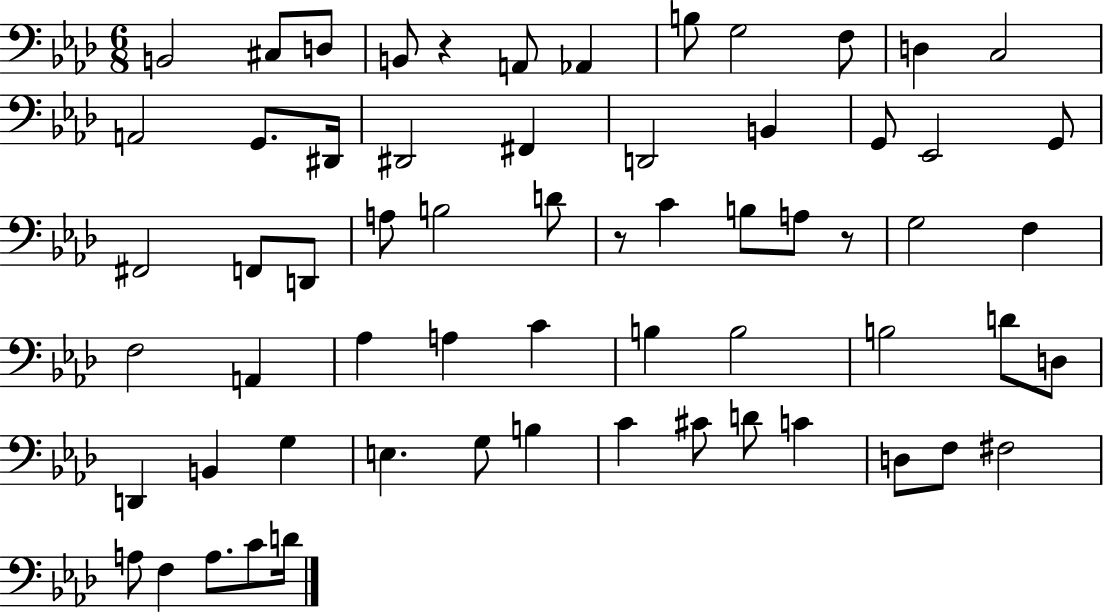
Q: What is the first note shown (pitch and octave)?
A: B2